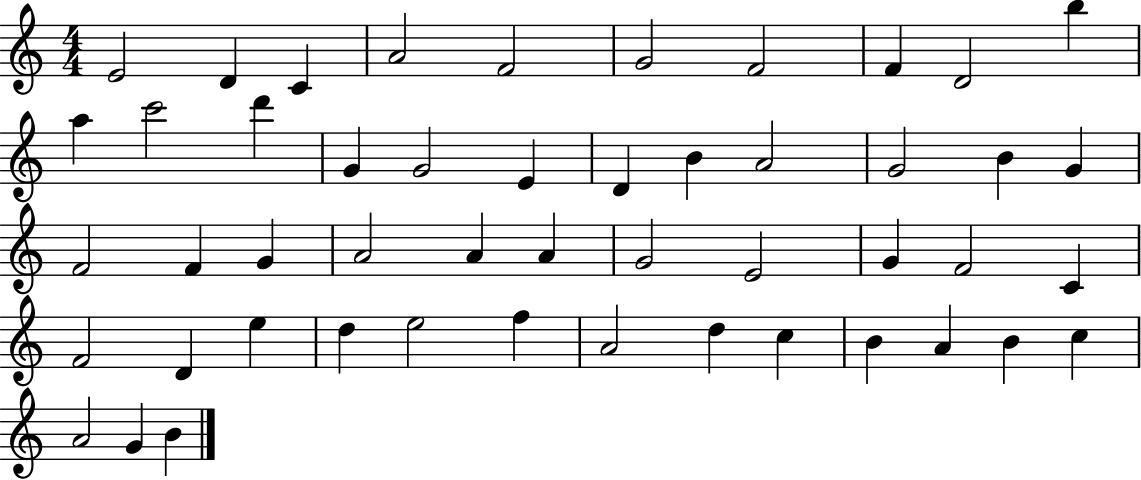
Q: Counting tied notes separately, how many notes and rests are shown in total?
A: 49